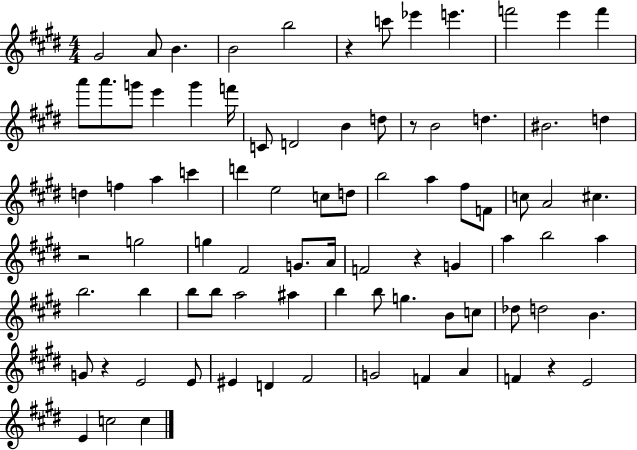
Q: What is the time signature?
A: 4/4